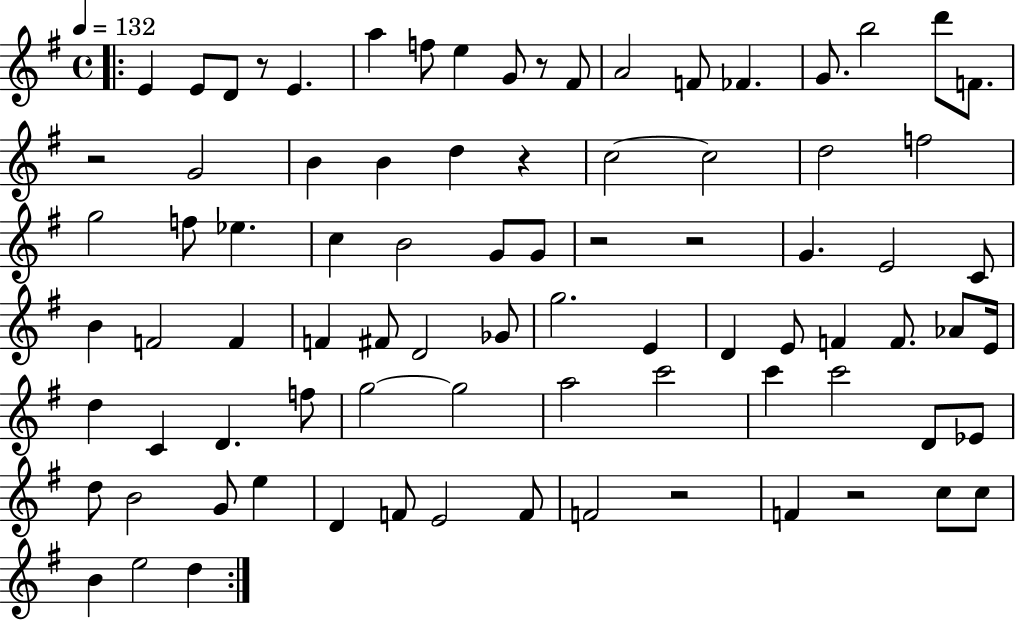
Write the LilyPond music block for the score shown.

{
  \clef treble
  \time 4/4
  \defaultTimeSignature
  \key g \major
  \tempo 4 = 132
  \repeat volta 2 { \bar ".|:" e'4 e'8 d'8 r8 e'4. | a''4 f''8 e''4 g'8 r8 fis'8 | a'2 f'8 fes'4. | g'8. b''2 d'''8 f'8. | \break r2 g'2 | b'4 b'4 d''4 r4 | c''2~ c''2 | d''2 f''2 | \break g''2 f''8 ees''4. | c''4 b'2 g'8 g'8 | r2 r2 | g'4. e'2 c'8 | \break b'4 f'2 f'4 | f'4 fis'8 d'2 ges'8 | g''2. e'4 | d'4 e'8 f'4 f'8. aes'8 e'16 | \break d''4 c'4 d'4. f''8 | g''2~ g''2 | a''2 c'''2 | c'''4 c'''2 d'8 ees'8 | \break d''8 b'2 g'8 e''4 | d'4 f'8 e'2 f'8 | f'2 r2 | f'4 r2 c''8 c''8 | \break b'4 e''2 d''4 | }
}